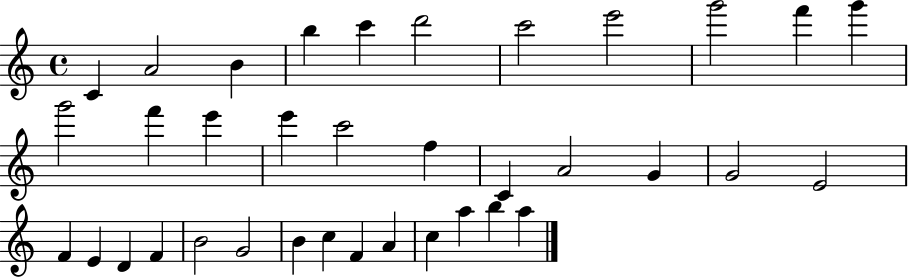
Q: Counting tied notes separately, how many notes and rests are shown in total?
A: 36